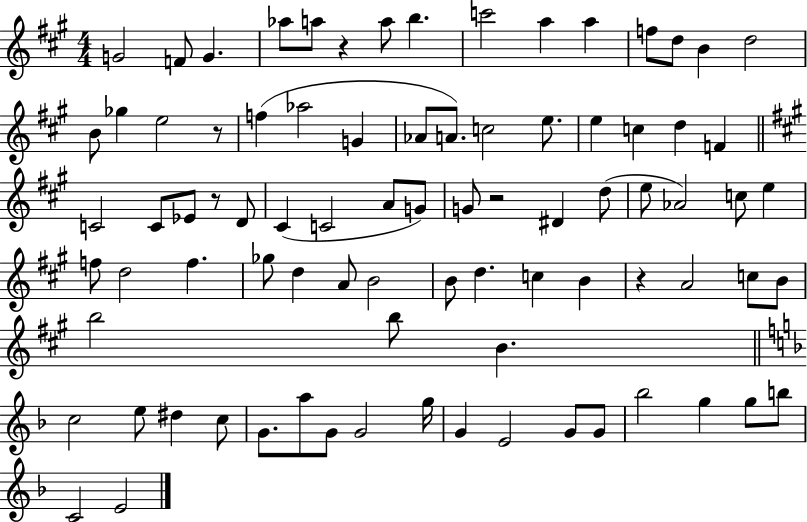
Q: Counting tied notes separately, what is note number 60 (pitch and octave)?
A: B4